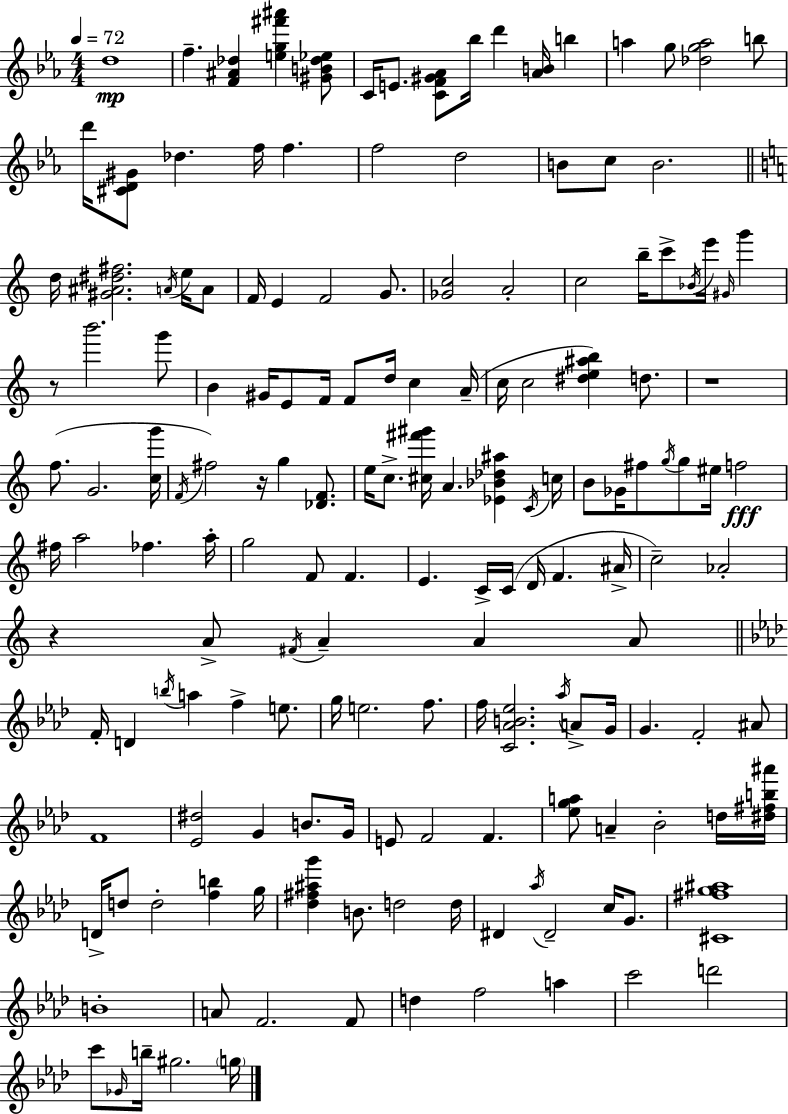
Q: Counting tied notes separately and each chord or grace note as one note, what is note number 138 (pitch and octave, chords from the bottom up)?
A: D5